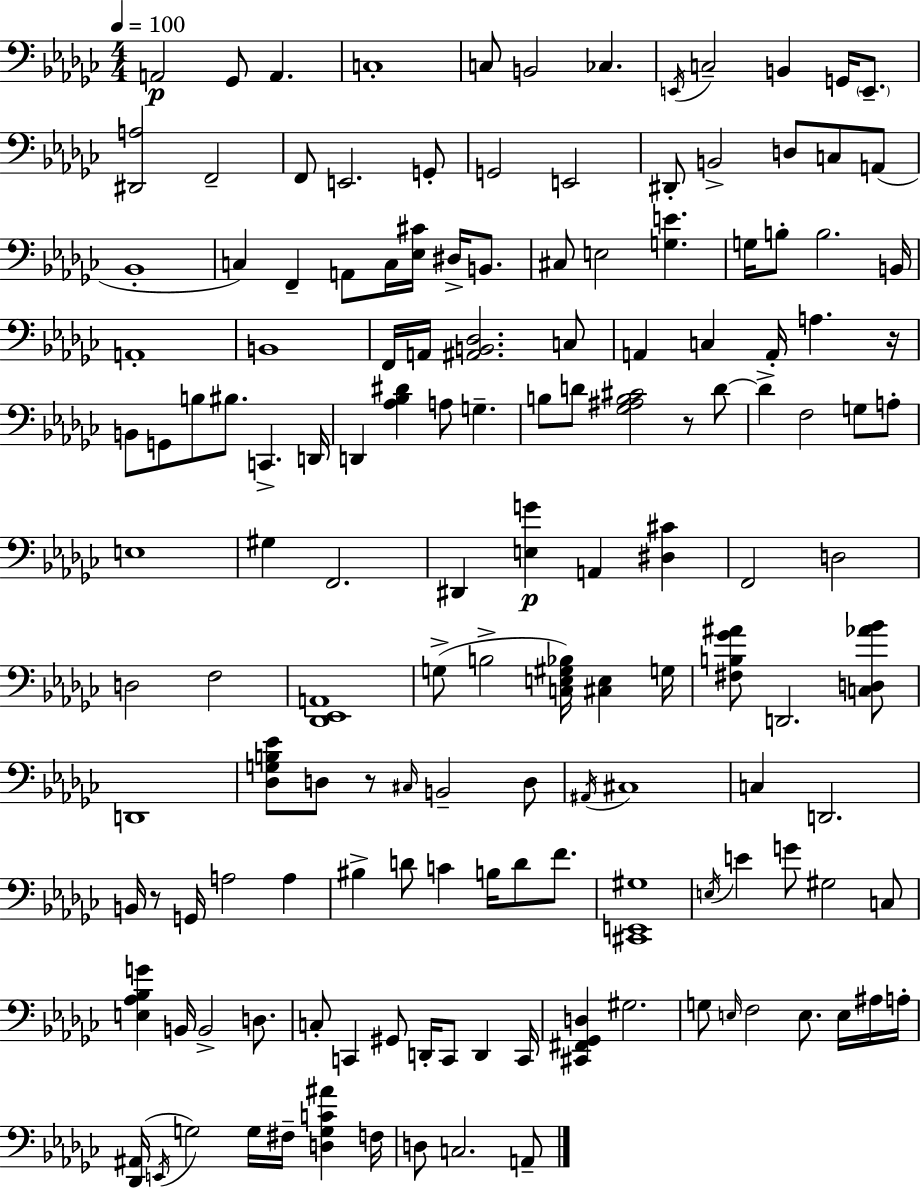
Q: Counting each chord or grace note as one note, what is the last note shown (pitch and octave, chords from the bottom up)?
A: A2